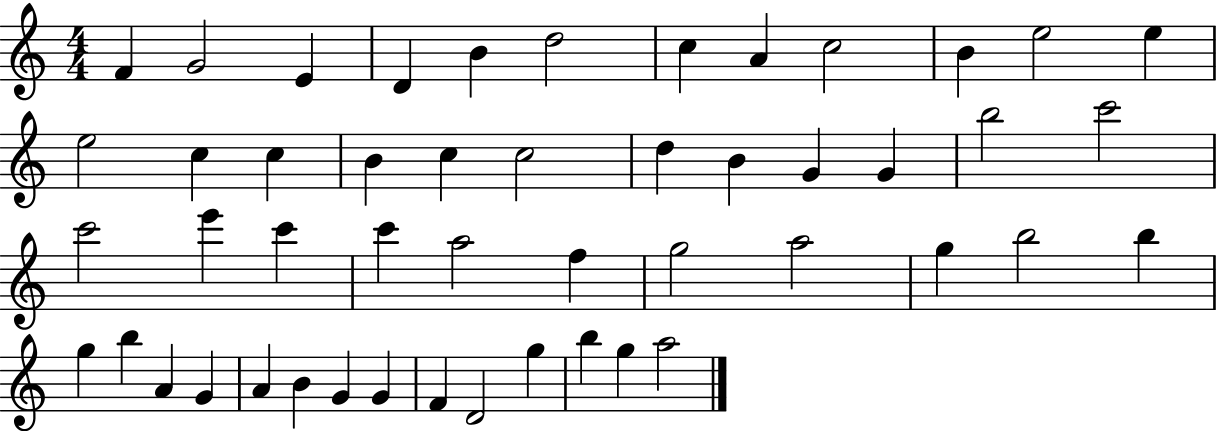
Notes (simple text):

F4/q G4/h E4/q D4/q B4/q D5/h C5/q A4/q C5/h B4/q E5/h E5/q E5/h C5/q C5/q B4/q C5/q C5/h D5/q B4/q G4/q G4/q B5/h C6/h C6/h E6/q C6/q C6/q A5/h F5/q G5/h A5/h G5/q B5/h B5/q G5/q B5/q A4/q G4/q A4/q B4/q G4/q G4/q F4/q D4/h G5/q B5/q G5/q A5/h